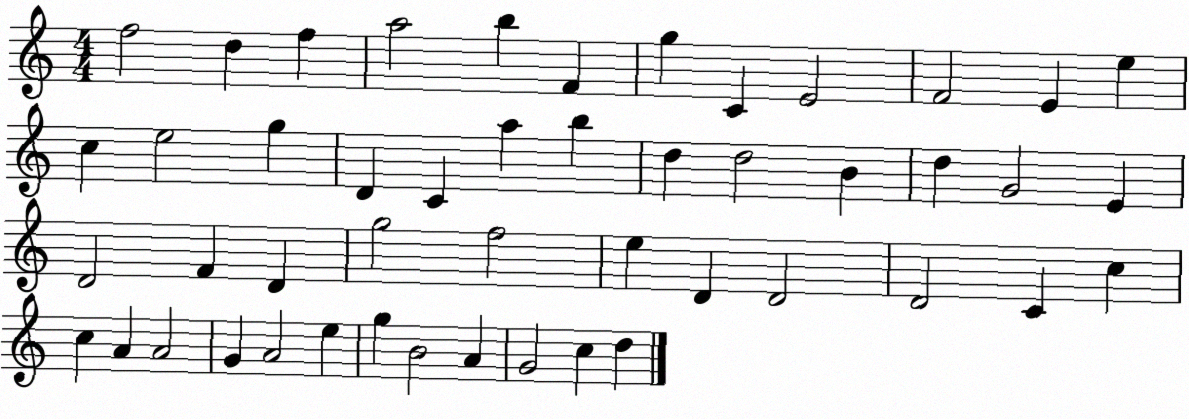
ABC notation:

X:1
T:
M:4/4
L:1/8
K:C
f4 d2 f2 | a4 b2 F2 | g2 C2 E4 | F4 E2 e2 |
c2 e4 g2 | D2 C2 a2 b2 | d2 d4 B2 | d2 G4 E2 |
D4 F2 D2 | g4 f4 | e2 D2 D4 | D4 C2 c2 |
c2 A2 A4 | G2 A4 e2 | g2 B4 A2 | G4 c2 d2 |]